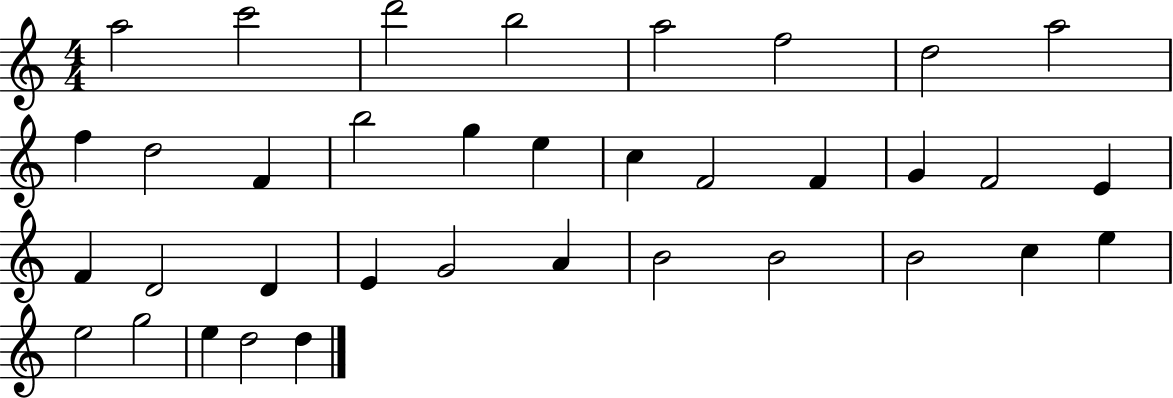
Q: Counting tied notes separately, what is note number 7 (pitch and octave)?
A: D5